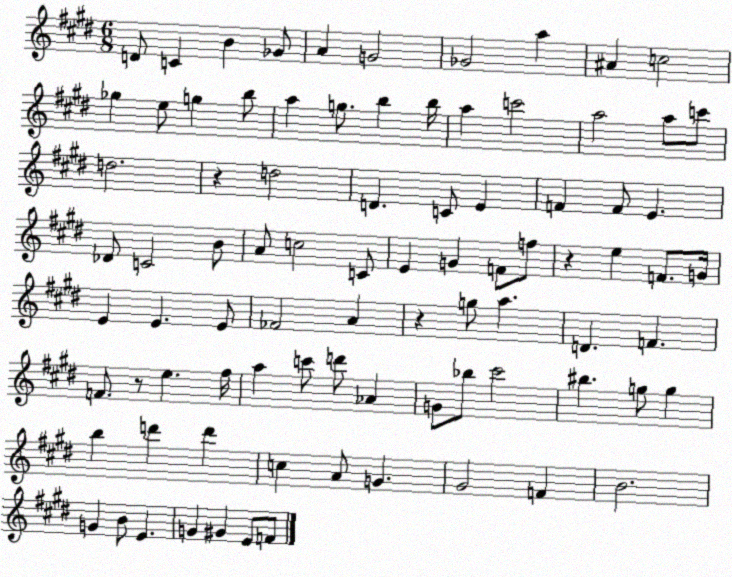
X:1
T:
M:6/8
L:1/8
K:E
=D =C2 B2 _G | A2 =G4 | _G4 a2 | ^A2 =c4 |
_g2 e =g2 b | a2 =g3/2 b2 b/2 | a2 =c'4 | a4 a =c' |
=d6 | z2 =d4 | =D3 =C E2 | =F2 =F E3 |
_D =C4 B | A =c4 =C | E2 =G2 =F =f | z2 e2 =F3/2 =G/2 |
E2 E3 E | _F4 A2 | z2 =g a3 | =D3 =F3 |
=F3/2 z e3 ^f/2 | a2 =c' =d' _A2 | =G _b c'4 | ^b3 =g =g2 |
b2 =d'2 =d'2 | =c2 A =G3 | G4 =F2 | B6 |
=G2 B E3 | =G2 ^G2 E =F |]